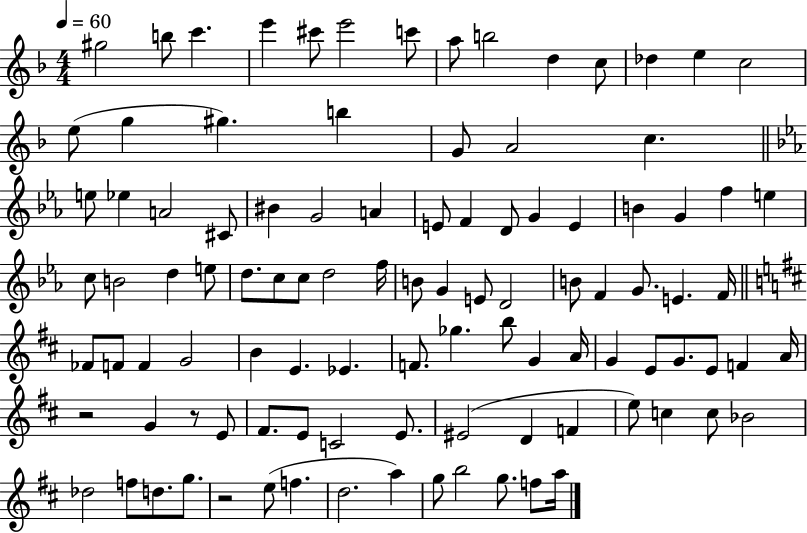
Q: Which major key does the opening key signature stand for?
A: F major